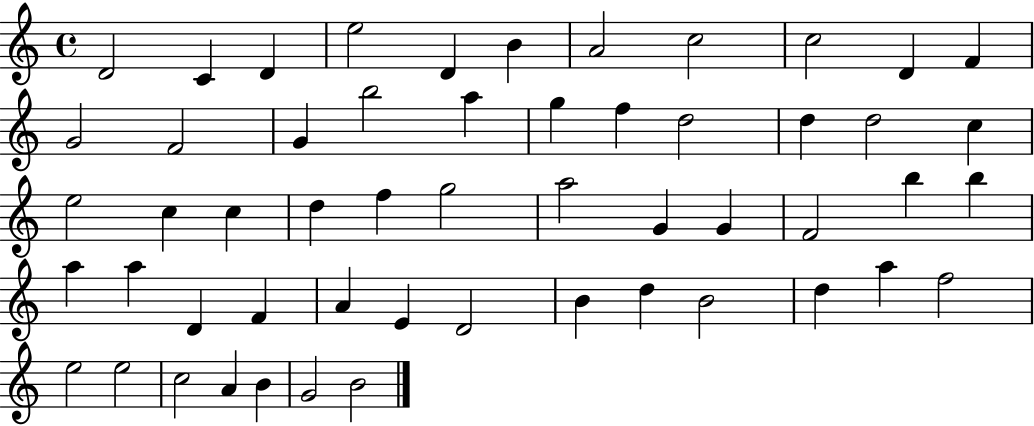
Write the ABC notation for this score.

X:1
T:
M:C
L:1/8
K:C
D4 C2 D2 | e4 D2 B2 | A4 c4 | c4 D2 F2 |
G4 F4 | G2 b4 a2 | g2 f2 d4 | d2 d4 c2 |
e4 c2 c2 | d2 f2 g4 | a4 G2 G2 | F4 b2 b2 |
a2 a2 D2 F2 | A2 E2 D4 | B2 d2 B4 | d2 a2 f4 |
e4 e4 | c4 A2 B2 | G4 B4 |]